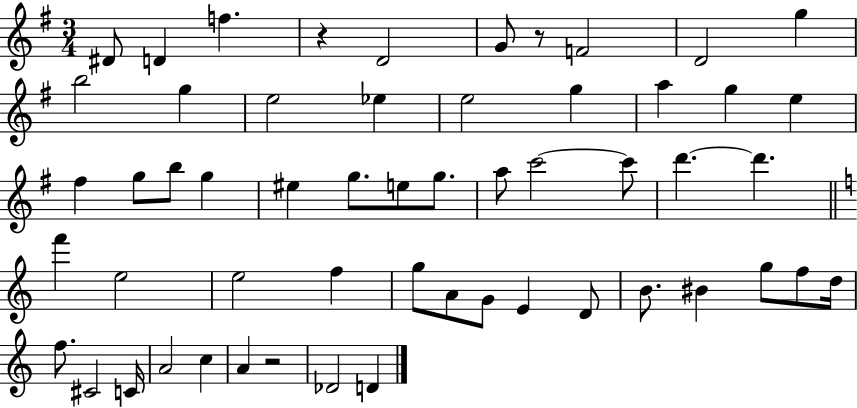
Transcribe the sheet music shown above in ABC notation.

X:1
T:
M:3/4
L:1/8
K:G
^D =D2 =f3 | z2 D4 | G z =F4 | D4 g2 |
b4 g2 | e4 _e2 | e4 g2 | a2 g2 e2 |
f2 g b g2 | ^e2 g3/2 =e g3/2 | a c'4- c' | d'3- d'3 ||
K:C
f'2 e4 | e4 f2 | g A G E2 D | B3/2 ^B2 g f d/2 |
f3/2 ^C4 =C/2 | A4 c2 | A2 z4 | _D4 =D2 |]